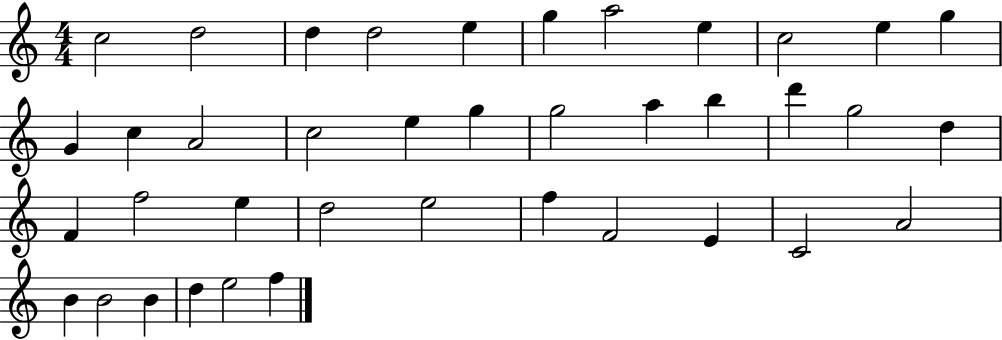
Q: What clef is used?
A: treble